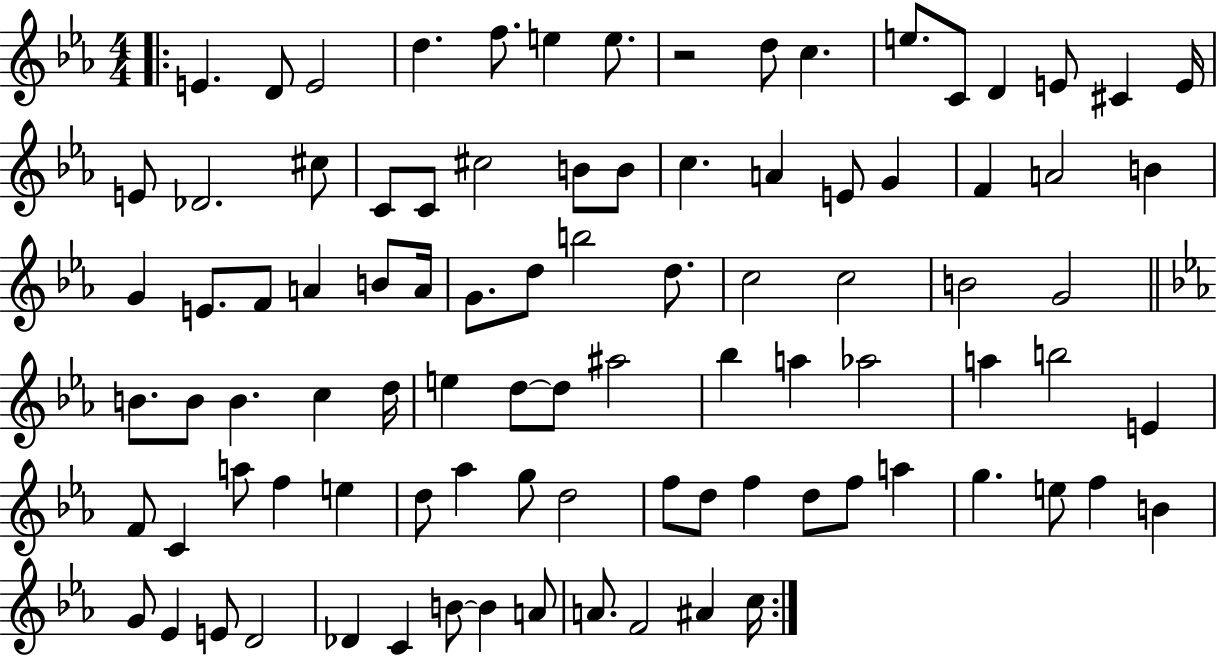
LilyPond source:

{
  \clef treble
  \numericTimeSignature
  \time 4/4
  \key ees \major
  \repeat volta 2 { \bar ".|:" e'4. d'8 e'2 | d''4. f''8. e''4 e''8. | r2 d''8 c''4. | e''8. c'8 d'4 e'8 cis'4 e'16 | \break e'8 des'2. cis''8 | c'8 c'8 cis''2 b'8 b'8 | c''4. a'4 e'8 g'4 | f'4 a'2 b'4 | \break g'4 e'8. f'8 a'4 b'8 a'16 | g'8. d''8 b''2 d''8. | c''2 c''2 | b'2 g'2 | \break \bar "||" \break \key ees \major b'8. b'8 b'4. c''4 d''16 | e''4 d''8~ d''8 ais''2 | bes''4 a''4 aes''2 | a''4 b''2 e'4 | \break f'8 c'4 a''8 f''4 e''4 | d''8 aes''4 g''8 d''2 | f''8 d''8 f''4 d''8 f''8 a''4 | g''4. e''8 f''4 b'4 | \break g'8 ees'4 e'8 d'2 | des'4 c'4 b'8~ b'4 a'8 | a'8. f'2 ais'4 c''16 | }
}